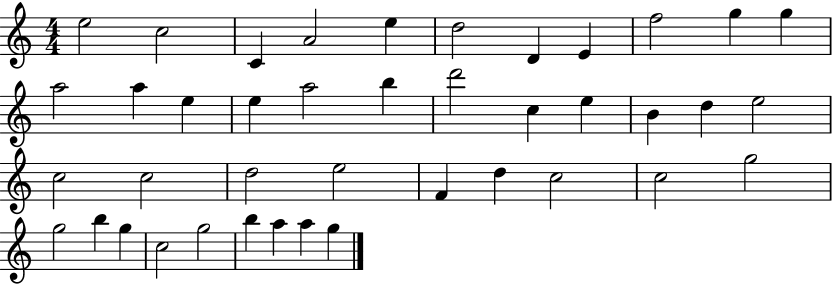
E5/h C5/h C4/q A4/h E5/q D5/h D4/q E4/q F5/h G5/q G5/q A5/h A5/q E5/q E5/q A5/h B5/q D6/h C5/q E5/q B4/q D5/q E5/h C5/h C5/h D5/h E5/h F4/q D5/q C5/h C5/h G5/h G5/h B5/q G5/q C5/h G5/h B5/q A5/q A5/q G5/q